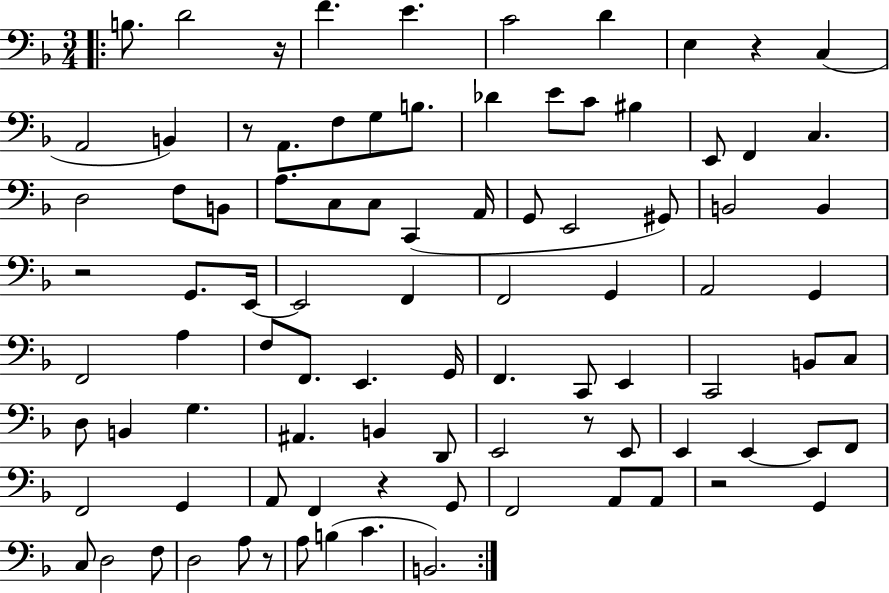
B3/e. D4/h R/s F4/q. E4/q. C4/h D4/q E3/q R/q C3/q A2/h B2/q R/e A2/e. F3/e G3/e B3/e. Db4/q E4/e C4/e B#3/q E2/e F2/q C3/q. D3/h F3/e B2/e A3/e. C3/e C3/e C2/q A2/s G2/e E2/h G#2/e B2/h B2/q R/h G2/e. E2/s E2/h F2/q F2/h G2/q A2/h G2/q F2/h A3/q F3/e F2/e. E2/q. G2/s F2/q. C2/e E2/q C2/h B2/e C3/e D3/e B2/q G3/q. A#2/q. B2/q D2/e E2/h R/e E2/e E2/q E2/q E2/e F2/e F2/h G2/q A2/e F2/q R/q G2/e F2/h A2/e A2/e R/h G2/q C3/e D3/h F3/e D3/h A3/e R/e A3/e B3/q C4/q. B2/h.